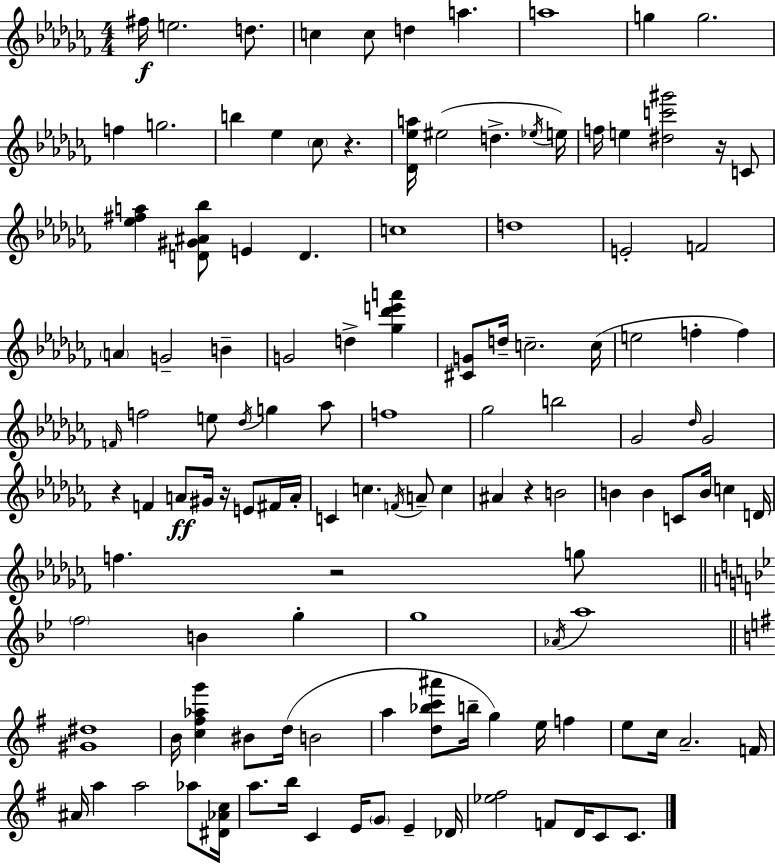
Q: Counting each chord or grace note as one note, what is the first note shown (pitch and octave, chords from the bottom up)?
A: F#5